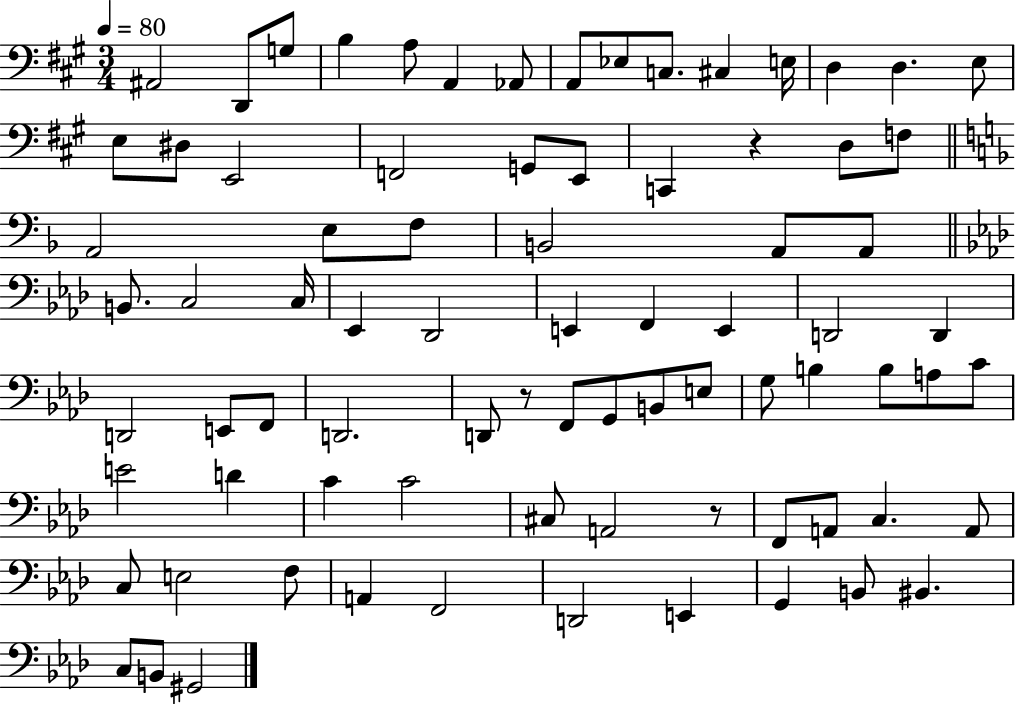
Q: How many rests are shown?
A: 3